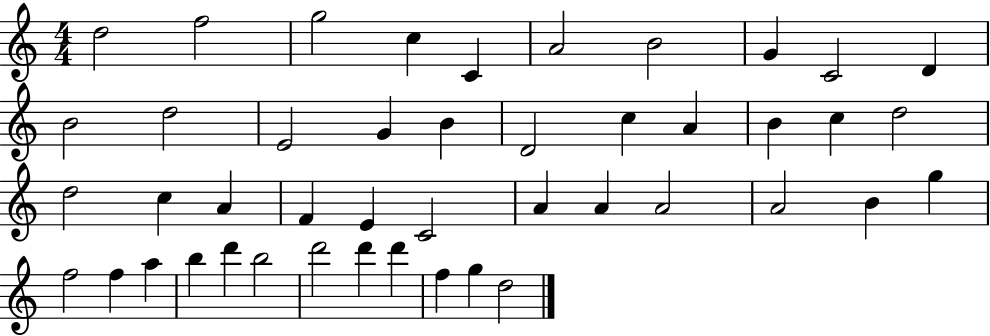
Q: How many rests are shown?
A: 0